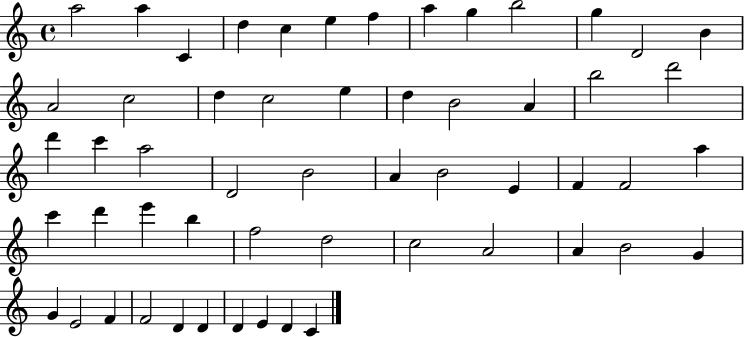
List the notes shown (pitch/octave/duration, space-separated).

A5/h A5/q C4/q D5/q C5/q E5/q F5/q A5/q G5/q B5/h G5/q D4/h B4/q A4/h C5/h D5/q C5/h E5/q D5/q B4/h A4/q B5/h D6/h D6/q C6/q A5/h D4/h B4/h A4/q B4/h E4/q F4/q F4/h A5/q C6/q D6/q E6/q B5/q F5/h D5/h C5/h A4/h A4/q B4/h G4/q G4/q E4/h F4/q F4/h D4/q D4/q D4/q E4/q D4/q C4/q